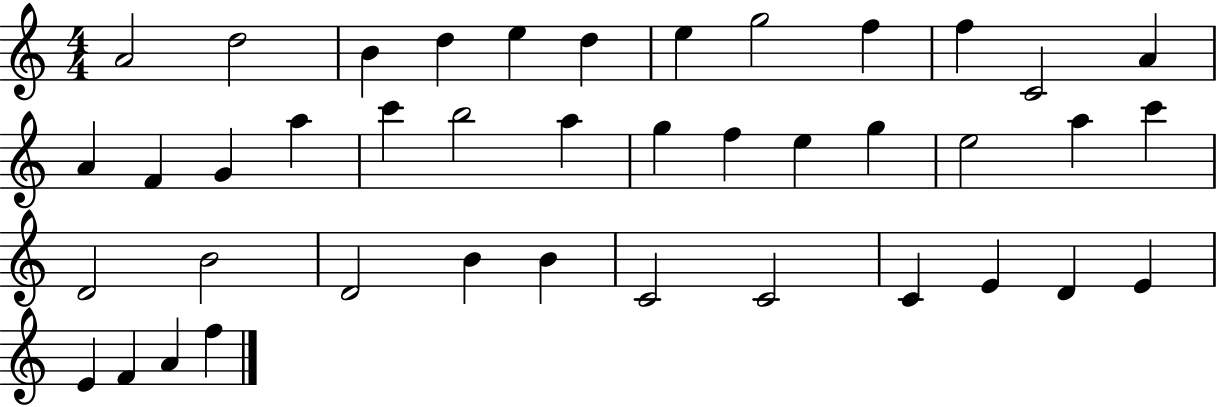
{
  \clef treble
  \numericTimeSignature
  \time 4/4
  \key c \major
  a'2 d''2 | b'4 d''4 e''4 d''4 | e''4 g''2 f''4 | f''4 c'2 a'4 | \break a'4 f'4 g'4 a''4 | c'''4 b''2 a''4 | g''4 f''4 e''4 g''4 | e''2 a''4 c'''4 | \break d'2 b'2 | d'2 b'4 b'4 | c'2 c'2 | c'4 e'4 d'4 e'4 | \break e'4 f'4 a'4 f''4 | \bar "|."
}